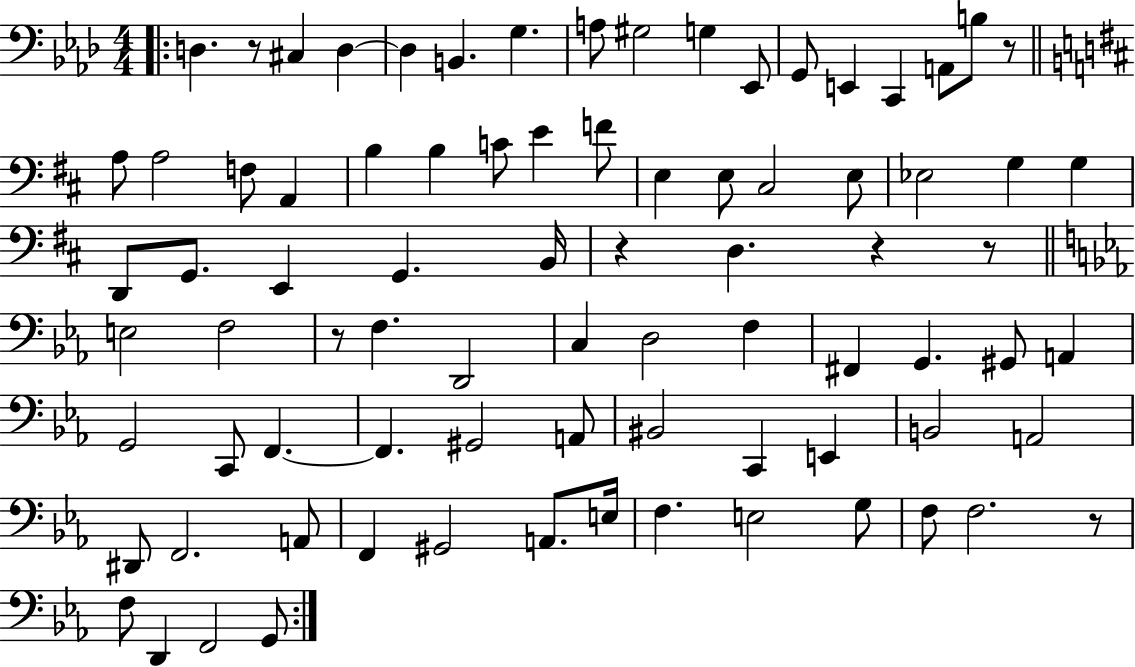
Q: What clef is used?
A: bass